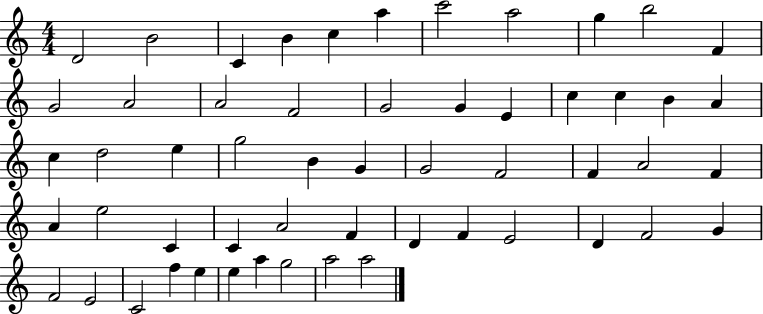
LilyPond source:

{
  \clef treble
  \numericTimeSignature
  \time 4/4
  \key c \major
  d'2 b'2 | c'4 b'4 c''4 a''4 | c'''2 a''2 | g''4 b''2 f'4 | \break g'2 a'2 | a'2 f'2 | g'2 g'4 e'4 | c''4 c''4 b'4 a'4 | \break c''4 d''2 e''4 | g''2 b'4 g'4 | g'2 f'2 | f'4 a'2 f'4 | \break a'4 e''2 c'4 | c'4 a'2 f'4 | d'4 f'4 e'2 | d'4 f'2 g'4 | \break f'2 e'2 | c'2 f''4 e''4 | e''4 a''4 g''2 | a''2 a''2 | \break \bar "|."
}